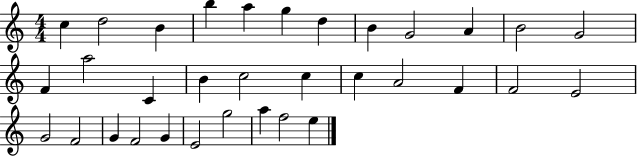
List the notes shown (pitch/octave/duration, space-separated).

C5/q D5/h B4/q B5/q A5/q G5/q D5/q B4/q G4/h A4/q B4/h G4/h F4/q A5/h C4/q B4/q C5/h C5/q C5/q A4/h F4/q F4/h E4/h G4/h F4/h G4/q F4/h G4/q E4/h G5/h A5/q F5/h E5/q